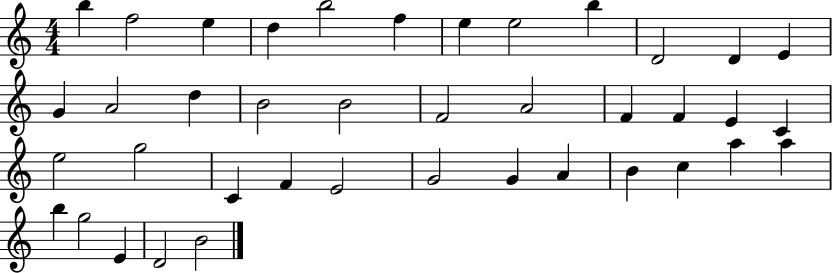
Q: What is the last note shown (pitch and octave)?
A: B4